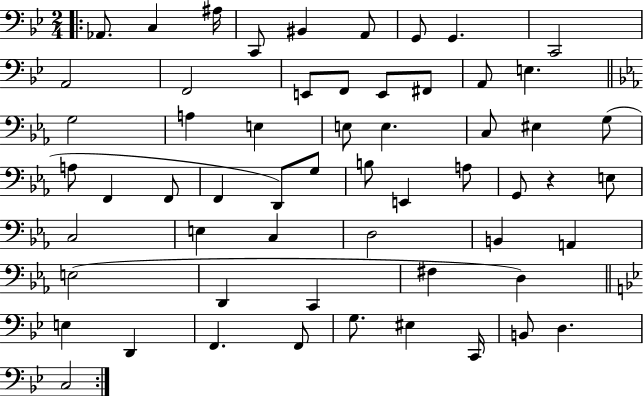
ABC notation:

X:1
T:
M:2/4
L:1/8
K:Bb clef=bass
|: _A,,3/2 C,2 ^A,/2 | C,, ^B,,2 A,, | G,, G,,3 | C,,4 |
A,,4 | F,,4 | =E,, F,, =E,, ^F,, | A,, =E,3 ||
K:Eb clef=bass
G,4 | =A,2 =E,2 | =E, =E,3 | C, ^E,2 (G, |
=A, F,,2 F,, | F,,2 D,,) G, | =B, =E,,2 =A, | G,, z2 =E, |
C,4 | =E,2 C,2 | D,4 | =B,,2 =A,,2 |
(=E,4 | D,,2 C,,2 | ^F,2 D,2) ||
K:Bb clef=bass
=E,2 D,,2 | F,,3 F,, | G,3/2 ^E,2 C,,/2 | =B,, D,3 |
C,4 :|